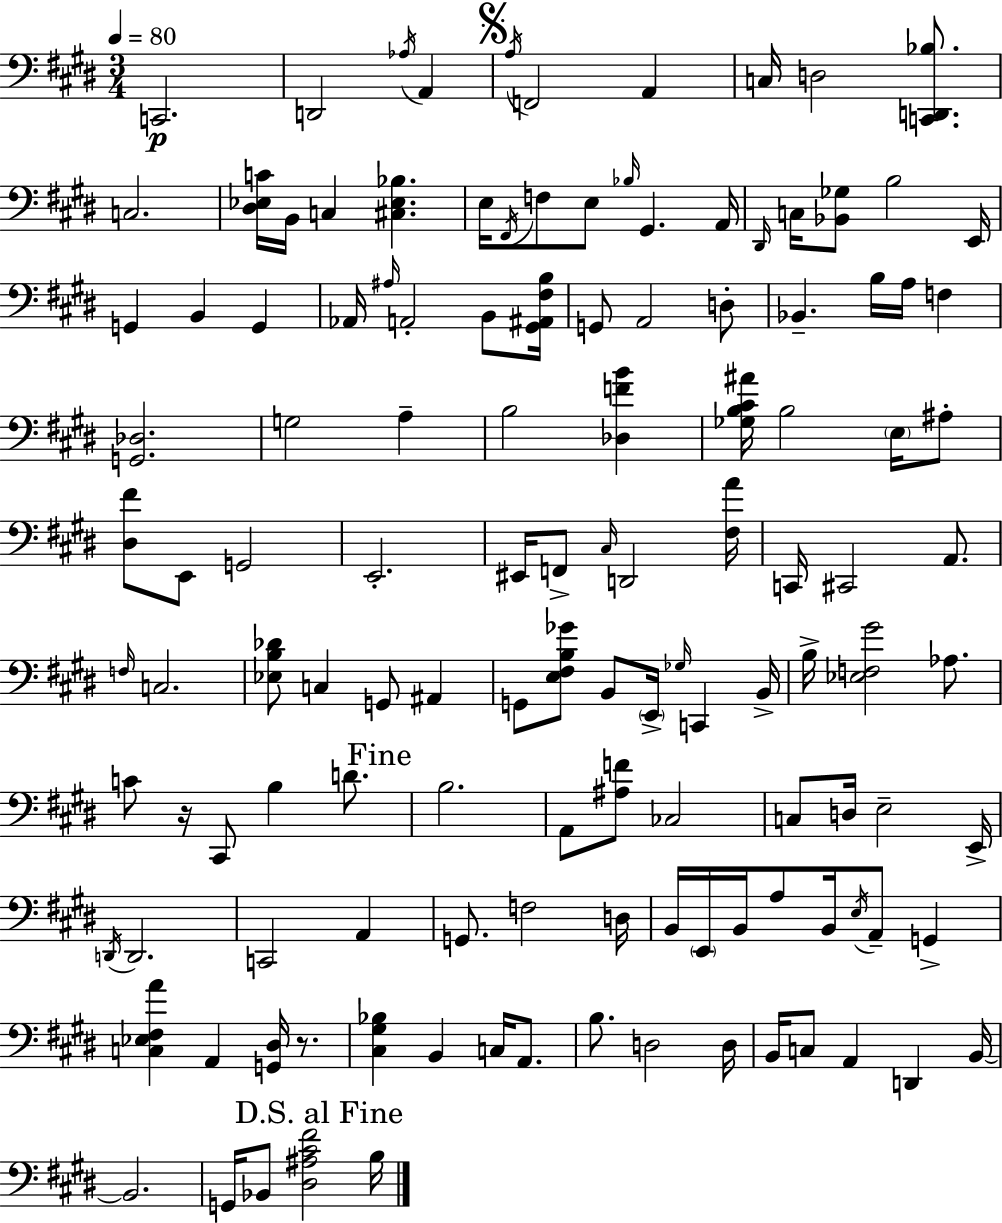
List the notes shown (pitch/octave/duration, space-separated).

C2/h. D2/h {Ab3/s} A2/q {A3/s} F2/h A2/q C3/s D3/h [C2,D2,Bb3]/e. C3/h. [D#3,Eb3,C4]/s B2/s C3/q [C#3,Eb3,Bb3]/q. E3/s {F#2/s} F3/e E3/e {Bb3/s} G#2/q. A2/s {D#2/s} C3/s [Bb2,Gb3]/e B3/h E2/s G2/q B2/q G2/q Ab2/s {A#3/s} A2/h B2/e [G#2,A#2,F#3,B3]/s G2/e A2/h D3/e Bb2/q. B3/s A3/s F3/q [G2,Db3]/h. G3/h A3/q B3/h [Db3,F4,B4]/q [Gb3,B3,C#4,A#4]/s B3/h E3/s A#3/e [D#3,F#4]/e E2/e G2/h E2/h. E#2/s F2/e {C#3/s} D2/h [F#3,A4]/s C2/s C#2/h A2/e. {F3/s} C3/h. [Eb3,B3,Db4]/e C3/q G2/e A#2/q G2/e [E3,F#3,B3,Gb4]/e B2/e E2/s {Gb3/s} C2/q B2/s B3/s [Eb3,F3,G#4]/h Ab3/e. C4/e R/s C#2/e B3/q D4/e. B3/h. A2/e [A#3,F4]/e Cb3/h C3/e D3/s E3/h E2/s {D2/s} D2/h. C2/h A2/q G2/e. F3/h D3/s B2/s E2/s B2/s A3/e B2/s {E3/s} A2/e G2/q [C3,Eb3,F#3,A4]/q A2/q [G2,D#3]/s R/e. [C#3,G#3,Bb3]/q B2/q C3/s A2/e. B3/e. D3/h D3/s B2/s C3/e A2/q D2/q B2/s B2/h. G2/s Bb2/e [D#3,A#3,C#4,F#4]/h B3/s